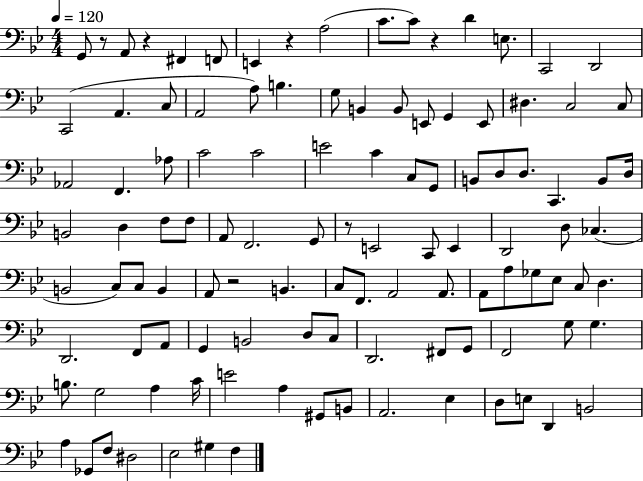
{
  \clef bass
  \numericTimeSignature
  \time 4/4
  \key bes \major
  \tempo 4 = 120
  g,8 r8 a,8 r4 fis,4 f,8 | e,4 r4 a2( | c'8. c'8) r4 d'4 e8. | c,2 d,2 | \break c,2( a,4. c8 | a,2 a8) b4. | g8 b,4 b,8 e,8 g,4 e,8 | dis4. c2 c8 | \break aes,2 f,4. aes8 | c'2 c'2 | e'2 c'4 c8 g,8 | b,8 d8 d8. c,4. b,8 d16 | \break b,2 d4 f8 f8 | a,8 f,2. g,8 | r8 e,2 c,8 e,4 | d,2 d8 ces4.( | \break b,2 c8) c8 b,4 | a,8 r2 b,4. | c8 f,8. a,2 a,8. | a,8 a8 ges8 ees8 c8 d4. | \break d,2. f,8 a,8 | g,4 b,2 d8 c8 | d,2. fis,8 g,8 | f,2 g8 g4. | \break b8. g2 a4 c'16 | e'2 a4 gis,8 b,8 | a,2. ees4 | d8 e8 d,4 b,2 | \break a4 ges,8 f8 dis2 | ees2 gis4 f4 | \bar "|."
}